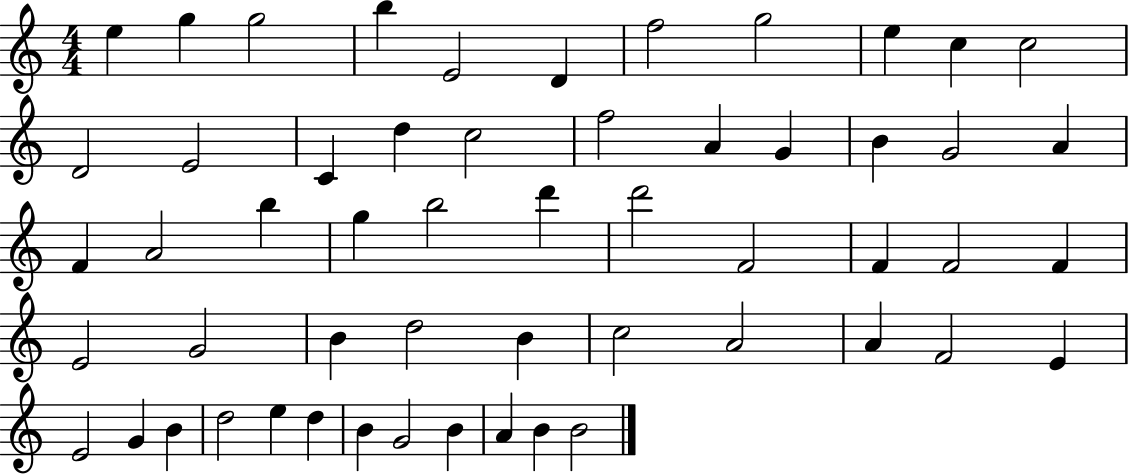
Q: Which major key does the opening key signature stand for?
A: C major